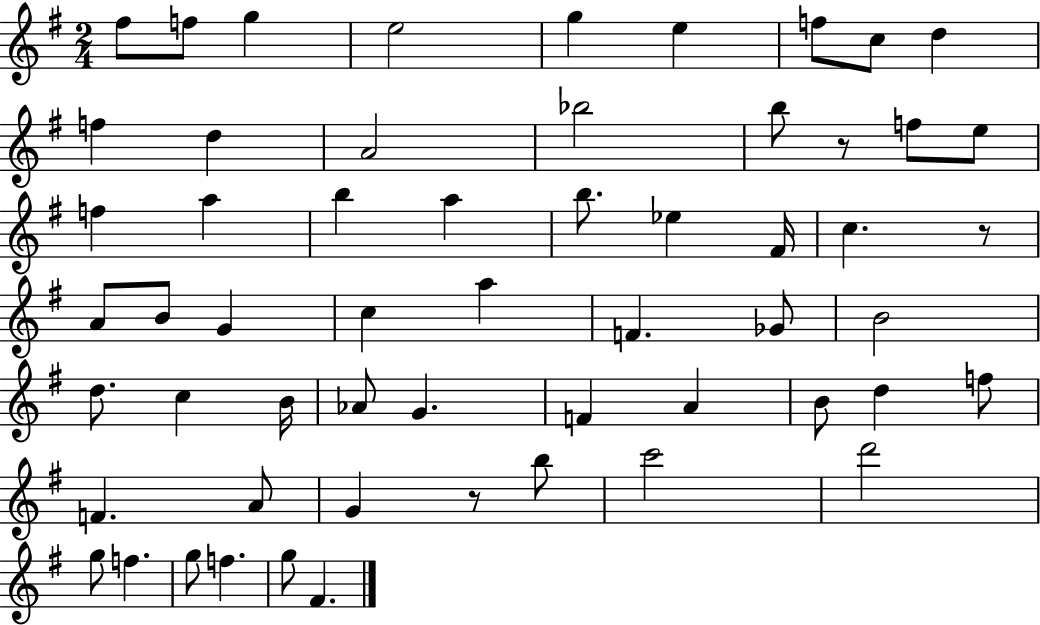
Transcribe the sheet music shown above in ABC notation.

X:1
T:
M:2/4
L:1/8
K:G
f =f g2 | e4 | g2 e2 | =f c d2 |
=f2 d2 | A4 | _b4 | b z =f e |
=f2 a2 | b2 a2 | b3/2 _e2 F/2 | c3 z |
A B G2 | c2 a2 | =F3 _G | B4 |
d3/2 c2 B/2 | _A G3 | =F2 A2 | B d2 =f |
=F3 A | G2 z b | c'4 | d'4 |
g =f3 | g =f3 | g F3 |]